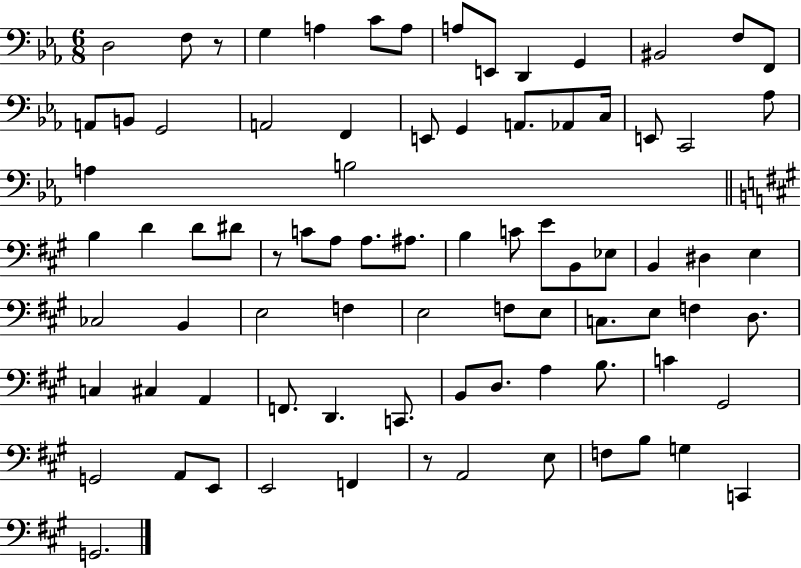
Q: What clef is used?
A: bass